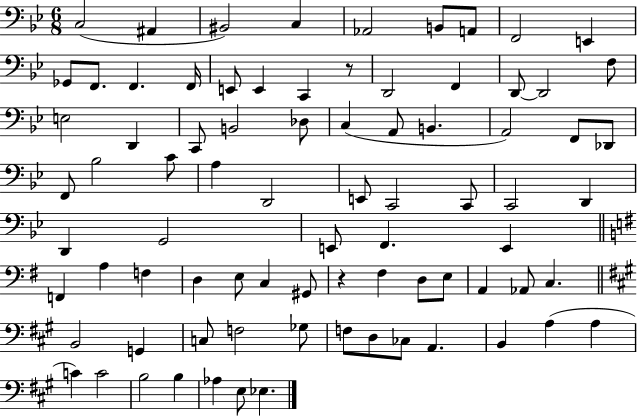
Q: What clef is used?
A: bass